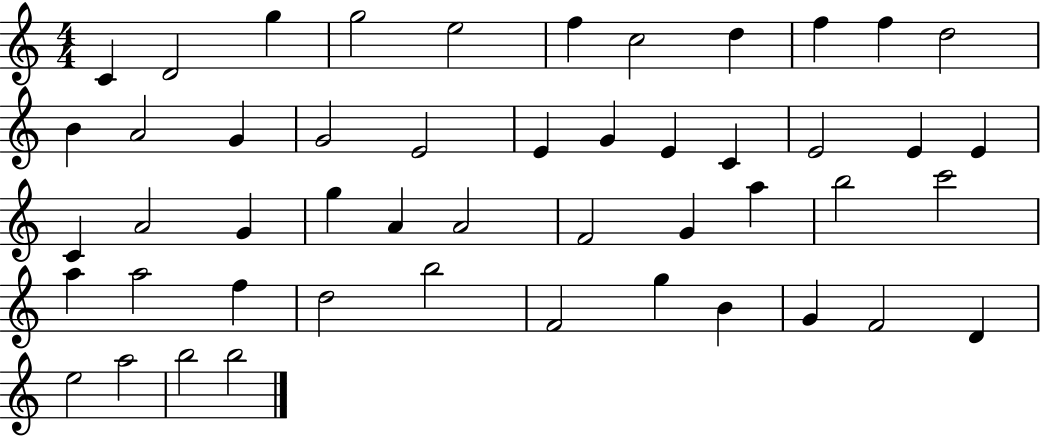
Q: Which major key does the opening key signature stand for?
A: C major